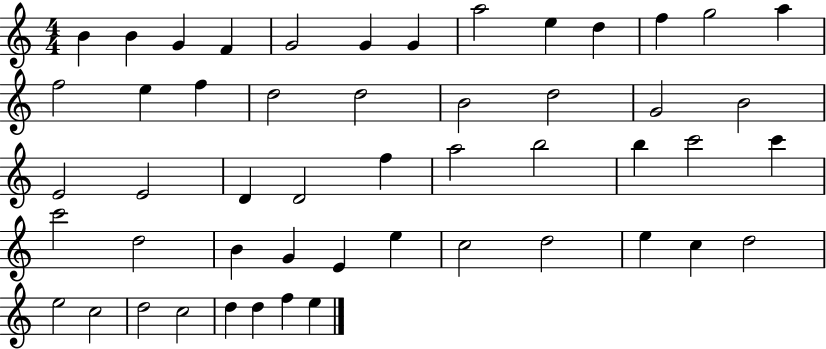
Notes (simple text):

B4/q B4/q G4/q F4/q G4/h G4/q G4/q A5/h E5/q D5/q F5/q G5/h A5/q F5/h E5/q F5/q D5/h D5/h B4/h D5/h G4/h B4/h E4/h E4/h D4/q D4/h F5/q A5/h B5/h B5/q C6/h C6/q C6/h D5/h B4/q G4/q E4/q E5/q C5/h D5/h E5/q C5/q D5/h E5/h C5/h D5/h C5/h D5/q D5/q F5/q E5/q